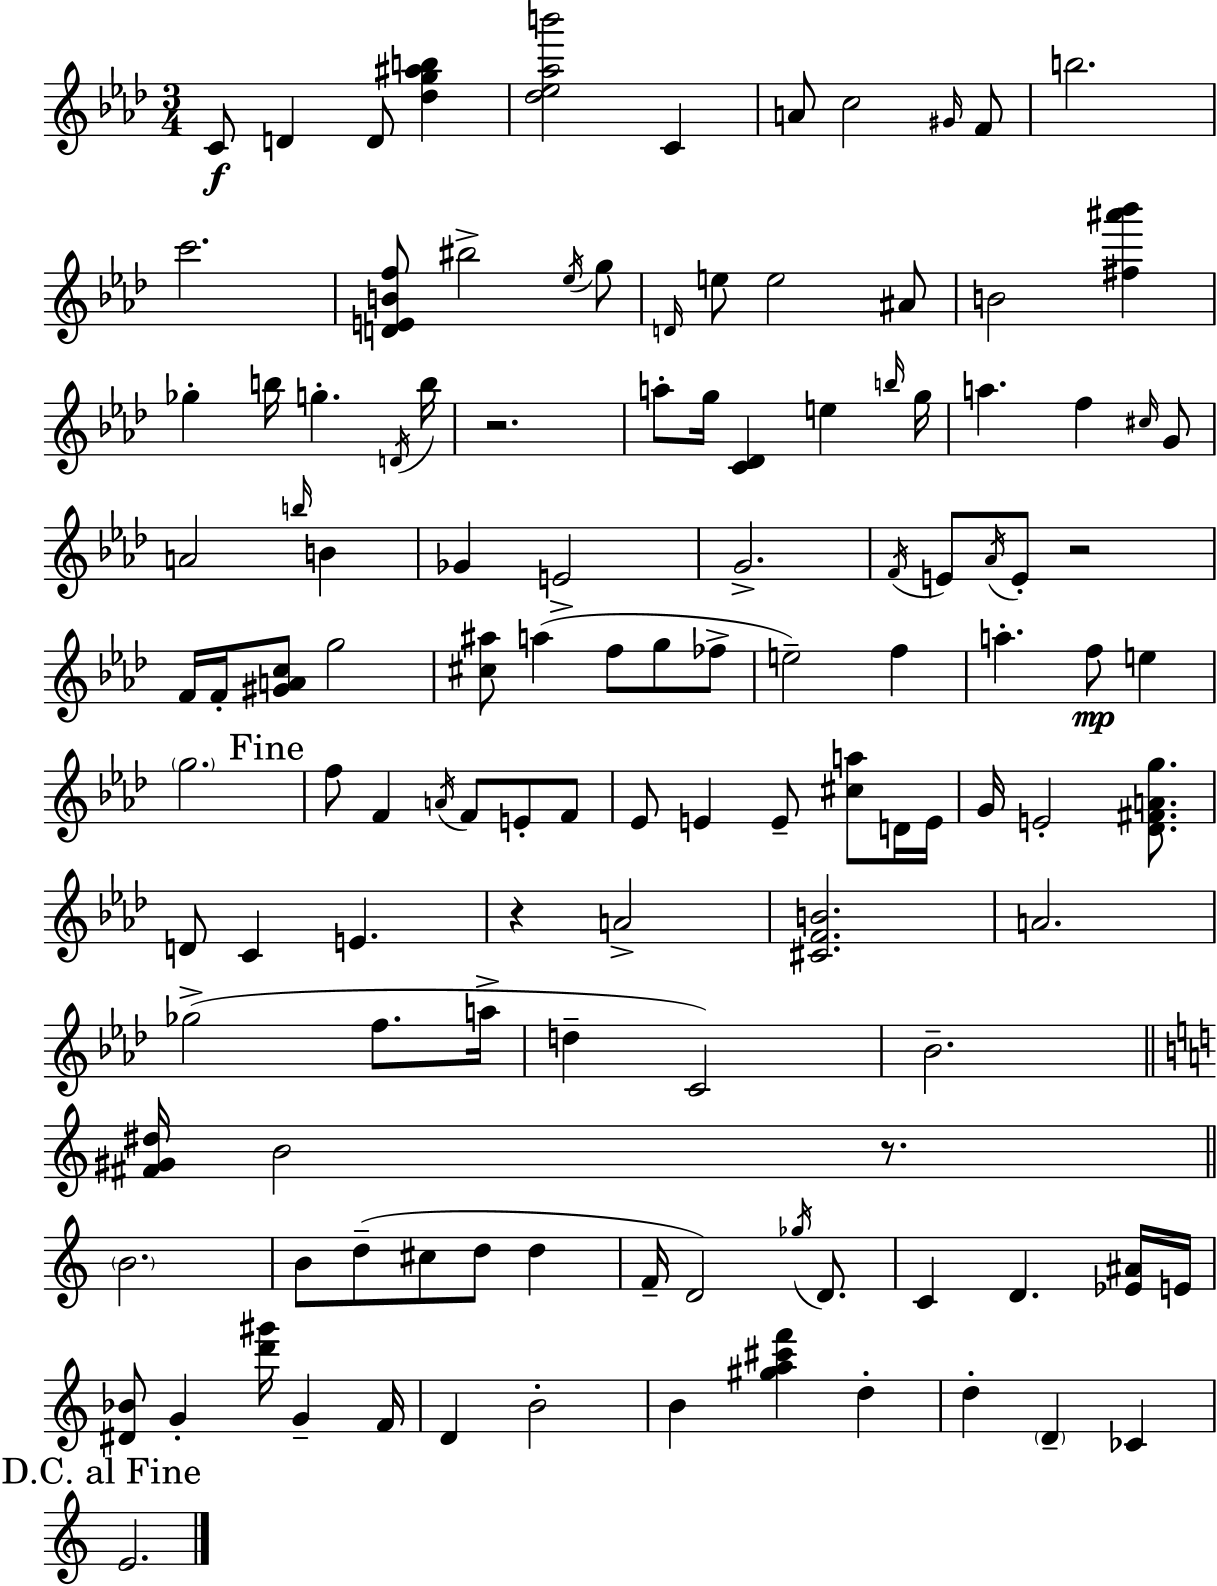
X:1
T:
M:3/4
L:1/8
K:Ab
!f!C =D2 =D [_dg^a=b]2 | [dea=b']4 C2 | =A c4 {^G/2} F | =b6 |
c'6 | [=D=E=Bf] !accent!^b4 {/_e/2} g | {=D/2} =e =e4 ^A | =B4 [^f^a'_b']2 |
._g2 =b/2 .=g3 {/=D/2} =b/2 | z6 | .=a g/2 [CD]2 =e2 {=b/2} g/2 | =a3 f2 {^c/2} G |
=A4 {=b/2} =B2 | _G2 !accent!=E4 | !accent!G6 | {/F/2} =E {/A/2} .=E z4 |
F/2 .F/2 [^G=Ac] =g4 | [^c^a] (=a2 f g !accent!_f | !tenuto!=e4) f2 | .=a3 !mp!f =e2 |
g6 "^Fine"| f F2 {/=A/2} F .=E F | E =E2 !tenuto!=E [^c=a] =D/2 =E/2 | G/2 .=E4 [D^F=Ag]3/2 |
=D C2 =E3 | z2 !accent!=A4 | [^CF=B]6 | =A6 |
(!accent!_g4 f3/2 !accent!=a/2 | !tenuto!=d2 C4) | !tenuto!B6 ||
K:C
[^F^G^d]/2 B4 z3/2 ||
K:C
B6 | B (!tenuto!d ^c d d2 | !tenuto!F/2 D4) {/_g/2} D3/2 | C2 D3 [_E^A]/2 =E/2 |
[^D_B] .G2 [=d'^g']/2 !tenuto!=G2 F/2 | D2 .B4 | B2 [^ga^c'f']2 .d2 | .d2 !tenuto!D2 _C2 |
E6 "^D.C. al Fine"|]